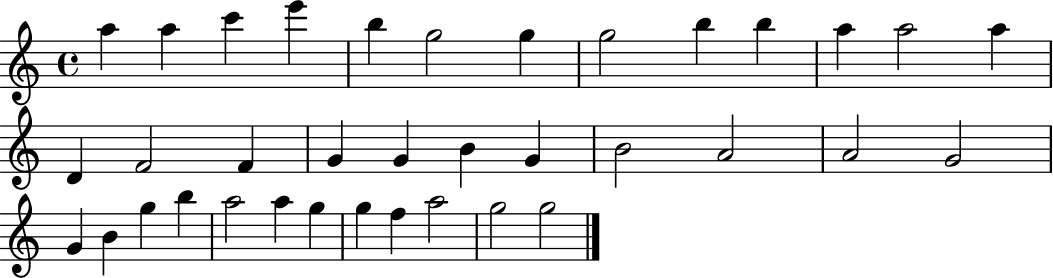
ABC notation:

X:1
T:
M:C
L:1/8
K:C
a2 a2 c'2 e'2 | b2 g4 g2 | g4 b2 b2 | a2 a4 a2 |
D2 F4 F2 | G2 G2 B2 G2 | B4 A4 | A4 G4 |
G2 B2 g2 b2 | a4 a2 g2 | g2 f2 a4 | g4 g4 |]